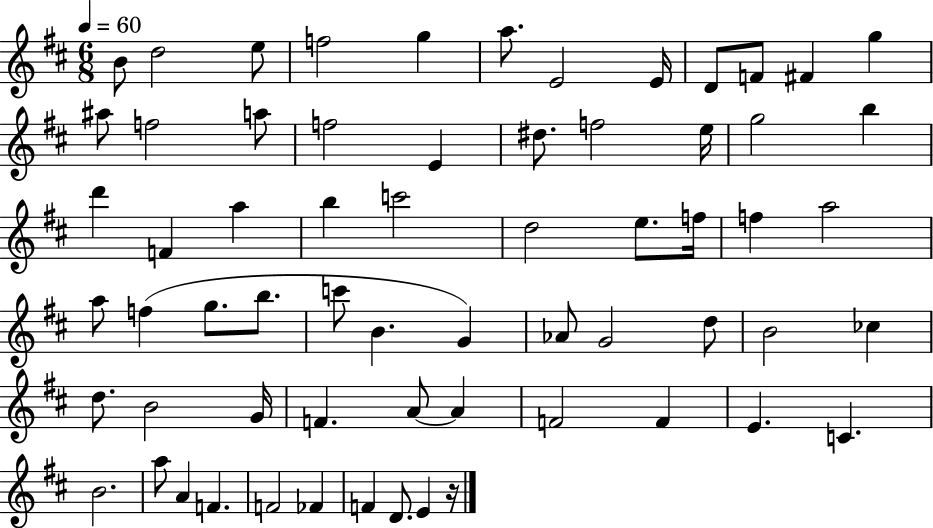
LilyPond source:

{
  \clef treble
  \numericTimeSignature
  \time 6/8
  \key d \major
  \tempo 4 = 60
  b'8 d''2 e''8 | f''2 g''4 | a''8. e'2 e'16 | d'8 f'8 fis'4 g''4 | \break ais''8 f''2 a''8 | f''2 e'4 | dis''8. f''2 e''16 | g''2 b''4 | \break d'''4 f'4 a''4 | b''4 c'''2 | d''2 e''8. f''16 | f''4 a''2 | \break a''8 f''4( g''8. b''8. | c'''8 b'4. g'4) | aes'8 g'2 d''8 | b'2 ces''4 | \break d''8. b'2 g'16 | f'4. a'8~ a'4 | f'2 f'4 | e'4. c'4. | \break b'2. | a''8 a'4 f'4. | f'2 fes'4 | f'4 d'8. e'4 r16 | \break \bar "|."
}